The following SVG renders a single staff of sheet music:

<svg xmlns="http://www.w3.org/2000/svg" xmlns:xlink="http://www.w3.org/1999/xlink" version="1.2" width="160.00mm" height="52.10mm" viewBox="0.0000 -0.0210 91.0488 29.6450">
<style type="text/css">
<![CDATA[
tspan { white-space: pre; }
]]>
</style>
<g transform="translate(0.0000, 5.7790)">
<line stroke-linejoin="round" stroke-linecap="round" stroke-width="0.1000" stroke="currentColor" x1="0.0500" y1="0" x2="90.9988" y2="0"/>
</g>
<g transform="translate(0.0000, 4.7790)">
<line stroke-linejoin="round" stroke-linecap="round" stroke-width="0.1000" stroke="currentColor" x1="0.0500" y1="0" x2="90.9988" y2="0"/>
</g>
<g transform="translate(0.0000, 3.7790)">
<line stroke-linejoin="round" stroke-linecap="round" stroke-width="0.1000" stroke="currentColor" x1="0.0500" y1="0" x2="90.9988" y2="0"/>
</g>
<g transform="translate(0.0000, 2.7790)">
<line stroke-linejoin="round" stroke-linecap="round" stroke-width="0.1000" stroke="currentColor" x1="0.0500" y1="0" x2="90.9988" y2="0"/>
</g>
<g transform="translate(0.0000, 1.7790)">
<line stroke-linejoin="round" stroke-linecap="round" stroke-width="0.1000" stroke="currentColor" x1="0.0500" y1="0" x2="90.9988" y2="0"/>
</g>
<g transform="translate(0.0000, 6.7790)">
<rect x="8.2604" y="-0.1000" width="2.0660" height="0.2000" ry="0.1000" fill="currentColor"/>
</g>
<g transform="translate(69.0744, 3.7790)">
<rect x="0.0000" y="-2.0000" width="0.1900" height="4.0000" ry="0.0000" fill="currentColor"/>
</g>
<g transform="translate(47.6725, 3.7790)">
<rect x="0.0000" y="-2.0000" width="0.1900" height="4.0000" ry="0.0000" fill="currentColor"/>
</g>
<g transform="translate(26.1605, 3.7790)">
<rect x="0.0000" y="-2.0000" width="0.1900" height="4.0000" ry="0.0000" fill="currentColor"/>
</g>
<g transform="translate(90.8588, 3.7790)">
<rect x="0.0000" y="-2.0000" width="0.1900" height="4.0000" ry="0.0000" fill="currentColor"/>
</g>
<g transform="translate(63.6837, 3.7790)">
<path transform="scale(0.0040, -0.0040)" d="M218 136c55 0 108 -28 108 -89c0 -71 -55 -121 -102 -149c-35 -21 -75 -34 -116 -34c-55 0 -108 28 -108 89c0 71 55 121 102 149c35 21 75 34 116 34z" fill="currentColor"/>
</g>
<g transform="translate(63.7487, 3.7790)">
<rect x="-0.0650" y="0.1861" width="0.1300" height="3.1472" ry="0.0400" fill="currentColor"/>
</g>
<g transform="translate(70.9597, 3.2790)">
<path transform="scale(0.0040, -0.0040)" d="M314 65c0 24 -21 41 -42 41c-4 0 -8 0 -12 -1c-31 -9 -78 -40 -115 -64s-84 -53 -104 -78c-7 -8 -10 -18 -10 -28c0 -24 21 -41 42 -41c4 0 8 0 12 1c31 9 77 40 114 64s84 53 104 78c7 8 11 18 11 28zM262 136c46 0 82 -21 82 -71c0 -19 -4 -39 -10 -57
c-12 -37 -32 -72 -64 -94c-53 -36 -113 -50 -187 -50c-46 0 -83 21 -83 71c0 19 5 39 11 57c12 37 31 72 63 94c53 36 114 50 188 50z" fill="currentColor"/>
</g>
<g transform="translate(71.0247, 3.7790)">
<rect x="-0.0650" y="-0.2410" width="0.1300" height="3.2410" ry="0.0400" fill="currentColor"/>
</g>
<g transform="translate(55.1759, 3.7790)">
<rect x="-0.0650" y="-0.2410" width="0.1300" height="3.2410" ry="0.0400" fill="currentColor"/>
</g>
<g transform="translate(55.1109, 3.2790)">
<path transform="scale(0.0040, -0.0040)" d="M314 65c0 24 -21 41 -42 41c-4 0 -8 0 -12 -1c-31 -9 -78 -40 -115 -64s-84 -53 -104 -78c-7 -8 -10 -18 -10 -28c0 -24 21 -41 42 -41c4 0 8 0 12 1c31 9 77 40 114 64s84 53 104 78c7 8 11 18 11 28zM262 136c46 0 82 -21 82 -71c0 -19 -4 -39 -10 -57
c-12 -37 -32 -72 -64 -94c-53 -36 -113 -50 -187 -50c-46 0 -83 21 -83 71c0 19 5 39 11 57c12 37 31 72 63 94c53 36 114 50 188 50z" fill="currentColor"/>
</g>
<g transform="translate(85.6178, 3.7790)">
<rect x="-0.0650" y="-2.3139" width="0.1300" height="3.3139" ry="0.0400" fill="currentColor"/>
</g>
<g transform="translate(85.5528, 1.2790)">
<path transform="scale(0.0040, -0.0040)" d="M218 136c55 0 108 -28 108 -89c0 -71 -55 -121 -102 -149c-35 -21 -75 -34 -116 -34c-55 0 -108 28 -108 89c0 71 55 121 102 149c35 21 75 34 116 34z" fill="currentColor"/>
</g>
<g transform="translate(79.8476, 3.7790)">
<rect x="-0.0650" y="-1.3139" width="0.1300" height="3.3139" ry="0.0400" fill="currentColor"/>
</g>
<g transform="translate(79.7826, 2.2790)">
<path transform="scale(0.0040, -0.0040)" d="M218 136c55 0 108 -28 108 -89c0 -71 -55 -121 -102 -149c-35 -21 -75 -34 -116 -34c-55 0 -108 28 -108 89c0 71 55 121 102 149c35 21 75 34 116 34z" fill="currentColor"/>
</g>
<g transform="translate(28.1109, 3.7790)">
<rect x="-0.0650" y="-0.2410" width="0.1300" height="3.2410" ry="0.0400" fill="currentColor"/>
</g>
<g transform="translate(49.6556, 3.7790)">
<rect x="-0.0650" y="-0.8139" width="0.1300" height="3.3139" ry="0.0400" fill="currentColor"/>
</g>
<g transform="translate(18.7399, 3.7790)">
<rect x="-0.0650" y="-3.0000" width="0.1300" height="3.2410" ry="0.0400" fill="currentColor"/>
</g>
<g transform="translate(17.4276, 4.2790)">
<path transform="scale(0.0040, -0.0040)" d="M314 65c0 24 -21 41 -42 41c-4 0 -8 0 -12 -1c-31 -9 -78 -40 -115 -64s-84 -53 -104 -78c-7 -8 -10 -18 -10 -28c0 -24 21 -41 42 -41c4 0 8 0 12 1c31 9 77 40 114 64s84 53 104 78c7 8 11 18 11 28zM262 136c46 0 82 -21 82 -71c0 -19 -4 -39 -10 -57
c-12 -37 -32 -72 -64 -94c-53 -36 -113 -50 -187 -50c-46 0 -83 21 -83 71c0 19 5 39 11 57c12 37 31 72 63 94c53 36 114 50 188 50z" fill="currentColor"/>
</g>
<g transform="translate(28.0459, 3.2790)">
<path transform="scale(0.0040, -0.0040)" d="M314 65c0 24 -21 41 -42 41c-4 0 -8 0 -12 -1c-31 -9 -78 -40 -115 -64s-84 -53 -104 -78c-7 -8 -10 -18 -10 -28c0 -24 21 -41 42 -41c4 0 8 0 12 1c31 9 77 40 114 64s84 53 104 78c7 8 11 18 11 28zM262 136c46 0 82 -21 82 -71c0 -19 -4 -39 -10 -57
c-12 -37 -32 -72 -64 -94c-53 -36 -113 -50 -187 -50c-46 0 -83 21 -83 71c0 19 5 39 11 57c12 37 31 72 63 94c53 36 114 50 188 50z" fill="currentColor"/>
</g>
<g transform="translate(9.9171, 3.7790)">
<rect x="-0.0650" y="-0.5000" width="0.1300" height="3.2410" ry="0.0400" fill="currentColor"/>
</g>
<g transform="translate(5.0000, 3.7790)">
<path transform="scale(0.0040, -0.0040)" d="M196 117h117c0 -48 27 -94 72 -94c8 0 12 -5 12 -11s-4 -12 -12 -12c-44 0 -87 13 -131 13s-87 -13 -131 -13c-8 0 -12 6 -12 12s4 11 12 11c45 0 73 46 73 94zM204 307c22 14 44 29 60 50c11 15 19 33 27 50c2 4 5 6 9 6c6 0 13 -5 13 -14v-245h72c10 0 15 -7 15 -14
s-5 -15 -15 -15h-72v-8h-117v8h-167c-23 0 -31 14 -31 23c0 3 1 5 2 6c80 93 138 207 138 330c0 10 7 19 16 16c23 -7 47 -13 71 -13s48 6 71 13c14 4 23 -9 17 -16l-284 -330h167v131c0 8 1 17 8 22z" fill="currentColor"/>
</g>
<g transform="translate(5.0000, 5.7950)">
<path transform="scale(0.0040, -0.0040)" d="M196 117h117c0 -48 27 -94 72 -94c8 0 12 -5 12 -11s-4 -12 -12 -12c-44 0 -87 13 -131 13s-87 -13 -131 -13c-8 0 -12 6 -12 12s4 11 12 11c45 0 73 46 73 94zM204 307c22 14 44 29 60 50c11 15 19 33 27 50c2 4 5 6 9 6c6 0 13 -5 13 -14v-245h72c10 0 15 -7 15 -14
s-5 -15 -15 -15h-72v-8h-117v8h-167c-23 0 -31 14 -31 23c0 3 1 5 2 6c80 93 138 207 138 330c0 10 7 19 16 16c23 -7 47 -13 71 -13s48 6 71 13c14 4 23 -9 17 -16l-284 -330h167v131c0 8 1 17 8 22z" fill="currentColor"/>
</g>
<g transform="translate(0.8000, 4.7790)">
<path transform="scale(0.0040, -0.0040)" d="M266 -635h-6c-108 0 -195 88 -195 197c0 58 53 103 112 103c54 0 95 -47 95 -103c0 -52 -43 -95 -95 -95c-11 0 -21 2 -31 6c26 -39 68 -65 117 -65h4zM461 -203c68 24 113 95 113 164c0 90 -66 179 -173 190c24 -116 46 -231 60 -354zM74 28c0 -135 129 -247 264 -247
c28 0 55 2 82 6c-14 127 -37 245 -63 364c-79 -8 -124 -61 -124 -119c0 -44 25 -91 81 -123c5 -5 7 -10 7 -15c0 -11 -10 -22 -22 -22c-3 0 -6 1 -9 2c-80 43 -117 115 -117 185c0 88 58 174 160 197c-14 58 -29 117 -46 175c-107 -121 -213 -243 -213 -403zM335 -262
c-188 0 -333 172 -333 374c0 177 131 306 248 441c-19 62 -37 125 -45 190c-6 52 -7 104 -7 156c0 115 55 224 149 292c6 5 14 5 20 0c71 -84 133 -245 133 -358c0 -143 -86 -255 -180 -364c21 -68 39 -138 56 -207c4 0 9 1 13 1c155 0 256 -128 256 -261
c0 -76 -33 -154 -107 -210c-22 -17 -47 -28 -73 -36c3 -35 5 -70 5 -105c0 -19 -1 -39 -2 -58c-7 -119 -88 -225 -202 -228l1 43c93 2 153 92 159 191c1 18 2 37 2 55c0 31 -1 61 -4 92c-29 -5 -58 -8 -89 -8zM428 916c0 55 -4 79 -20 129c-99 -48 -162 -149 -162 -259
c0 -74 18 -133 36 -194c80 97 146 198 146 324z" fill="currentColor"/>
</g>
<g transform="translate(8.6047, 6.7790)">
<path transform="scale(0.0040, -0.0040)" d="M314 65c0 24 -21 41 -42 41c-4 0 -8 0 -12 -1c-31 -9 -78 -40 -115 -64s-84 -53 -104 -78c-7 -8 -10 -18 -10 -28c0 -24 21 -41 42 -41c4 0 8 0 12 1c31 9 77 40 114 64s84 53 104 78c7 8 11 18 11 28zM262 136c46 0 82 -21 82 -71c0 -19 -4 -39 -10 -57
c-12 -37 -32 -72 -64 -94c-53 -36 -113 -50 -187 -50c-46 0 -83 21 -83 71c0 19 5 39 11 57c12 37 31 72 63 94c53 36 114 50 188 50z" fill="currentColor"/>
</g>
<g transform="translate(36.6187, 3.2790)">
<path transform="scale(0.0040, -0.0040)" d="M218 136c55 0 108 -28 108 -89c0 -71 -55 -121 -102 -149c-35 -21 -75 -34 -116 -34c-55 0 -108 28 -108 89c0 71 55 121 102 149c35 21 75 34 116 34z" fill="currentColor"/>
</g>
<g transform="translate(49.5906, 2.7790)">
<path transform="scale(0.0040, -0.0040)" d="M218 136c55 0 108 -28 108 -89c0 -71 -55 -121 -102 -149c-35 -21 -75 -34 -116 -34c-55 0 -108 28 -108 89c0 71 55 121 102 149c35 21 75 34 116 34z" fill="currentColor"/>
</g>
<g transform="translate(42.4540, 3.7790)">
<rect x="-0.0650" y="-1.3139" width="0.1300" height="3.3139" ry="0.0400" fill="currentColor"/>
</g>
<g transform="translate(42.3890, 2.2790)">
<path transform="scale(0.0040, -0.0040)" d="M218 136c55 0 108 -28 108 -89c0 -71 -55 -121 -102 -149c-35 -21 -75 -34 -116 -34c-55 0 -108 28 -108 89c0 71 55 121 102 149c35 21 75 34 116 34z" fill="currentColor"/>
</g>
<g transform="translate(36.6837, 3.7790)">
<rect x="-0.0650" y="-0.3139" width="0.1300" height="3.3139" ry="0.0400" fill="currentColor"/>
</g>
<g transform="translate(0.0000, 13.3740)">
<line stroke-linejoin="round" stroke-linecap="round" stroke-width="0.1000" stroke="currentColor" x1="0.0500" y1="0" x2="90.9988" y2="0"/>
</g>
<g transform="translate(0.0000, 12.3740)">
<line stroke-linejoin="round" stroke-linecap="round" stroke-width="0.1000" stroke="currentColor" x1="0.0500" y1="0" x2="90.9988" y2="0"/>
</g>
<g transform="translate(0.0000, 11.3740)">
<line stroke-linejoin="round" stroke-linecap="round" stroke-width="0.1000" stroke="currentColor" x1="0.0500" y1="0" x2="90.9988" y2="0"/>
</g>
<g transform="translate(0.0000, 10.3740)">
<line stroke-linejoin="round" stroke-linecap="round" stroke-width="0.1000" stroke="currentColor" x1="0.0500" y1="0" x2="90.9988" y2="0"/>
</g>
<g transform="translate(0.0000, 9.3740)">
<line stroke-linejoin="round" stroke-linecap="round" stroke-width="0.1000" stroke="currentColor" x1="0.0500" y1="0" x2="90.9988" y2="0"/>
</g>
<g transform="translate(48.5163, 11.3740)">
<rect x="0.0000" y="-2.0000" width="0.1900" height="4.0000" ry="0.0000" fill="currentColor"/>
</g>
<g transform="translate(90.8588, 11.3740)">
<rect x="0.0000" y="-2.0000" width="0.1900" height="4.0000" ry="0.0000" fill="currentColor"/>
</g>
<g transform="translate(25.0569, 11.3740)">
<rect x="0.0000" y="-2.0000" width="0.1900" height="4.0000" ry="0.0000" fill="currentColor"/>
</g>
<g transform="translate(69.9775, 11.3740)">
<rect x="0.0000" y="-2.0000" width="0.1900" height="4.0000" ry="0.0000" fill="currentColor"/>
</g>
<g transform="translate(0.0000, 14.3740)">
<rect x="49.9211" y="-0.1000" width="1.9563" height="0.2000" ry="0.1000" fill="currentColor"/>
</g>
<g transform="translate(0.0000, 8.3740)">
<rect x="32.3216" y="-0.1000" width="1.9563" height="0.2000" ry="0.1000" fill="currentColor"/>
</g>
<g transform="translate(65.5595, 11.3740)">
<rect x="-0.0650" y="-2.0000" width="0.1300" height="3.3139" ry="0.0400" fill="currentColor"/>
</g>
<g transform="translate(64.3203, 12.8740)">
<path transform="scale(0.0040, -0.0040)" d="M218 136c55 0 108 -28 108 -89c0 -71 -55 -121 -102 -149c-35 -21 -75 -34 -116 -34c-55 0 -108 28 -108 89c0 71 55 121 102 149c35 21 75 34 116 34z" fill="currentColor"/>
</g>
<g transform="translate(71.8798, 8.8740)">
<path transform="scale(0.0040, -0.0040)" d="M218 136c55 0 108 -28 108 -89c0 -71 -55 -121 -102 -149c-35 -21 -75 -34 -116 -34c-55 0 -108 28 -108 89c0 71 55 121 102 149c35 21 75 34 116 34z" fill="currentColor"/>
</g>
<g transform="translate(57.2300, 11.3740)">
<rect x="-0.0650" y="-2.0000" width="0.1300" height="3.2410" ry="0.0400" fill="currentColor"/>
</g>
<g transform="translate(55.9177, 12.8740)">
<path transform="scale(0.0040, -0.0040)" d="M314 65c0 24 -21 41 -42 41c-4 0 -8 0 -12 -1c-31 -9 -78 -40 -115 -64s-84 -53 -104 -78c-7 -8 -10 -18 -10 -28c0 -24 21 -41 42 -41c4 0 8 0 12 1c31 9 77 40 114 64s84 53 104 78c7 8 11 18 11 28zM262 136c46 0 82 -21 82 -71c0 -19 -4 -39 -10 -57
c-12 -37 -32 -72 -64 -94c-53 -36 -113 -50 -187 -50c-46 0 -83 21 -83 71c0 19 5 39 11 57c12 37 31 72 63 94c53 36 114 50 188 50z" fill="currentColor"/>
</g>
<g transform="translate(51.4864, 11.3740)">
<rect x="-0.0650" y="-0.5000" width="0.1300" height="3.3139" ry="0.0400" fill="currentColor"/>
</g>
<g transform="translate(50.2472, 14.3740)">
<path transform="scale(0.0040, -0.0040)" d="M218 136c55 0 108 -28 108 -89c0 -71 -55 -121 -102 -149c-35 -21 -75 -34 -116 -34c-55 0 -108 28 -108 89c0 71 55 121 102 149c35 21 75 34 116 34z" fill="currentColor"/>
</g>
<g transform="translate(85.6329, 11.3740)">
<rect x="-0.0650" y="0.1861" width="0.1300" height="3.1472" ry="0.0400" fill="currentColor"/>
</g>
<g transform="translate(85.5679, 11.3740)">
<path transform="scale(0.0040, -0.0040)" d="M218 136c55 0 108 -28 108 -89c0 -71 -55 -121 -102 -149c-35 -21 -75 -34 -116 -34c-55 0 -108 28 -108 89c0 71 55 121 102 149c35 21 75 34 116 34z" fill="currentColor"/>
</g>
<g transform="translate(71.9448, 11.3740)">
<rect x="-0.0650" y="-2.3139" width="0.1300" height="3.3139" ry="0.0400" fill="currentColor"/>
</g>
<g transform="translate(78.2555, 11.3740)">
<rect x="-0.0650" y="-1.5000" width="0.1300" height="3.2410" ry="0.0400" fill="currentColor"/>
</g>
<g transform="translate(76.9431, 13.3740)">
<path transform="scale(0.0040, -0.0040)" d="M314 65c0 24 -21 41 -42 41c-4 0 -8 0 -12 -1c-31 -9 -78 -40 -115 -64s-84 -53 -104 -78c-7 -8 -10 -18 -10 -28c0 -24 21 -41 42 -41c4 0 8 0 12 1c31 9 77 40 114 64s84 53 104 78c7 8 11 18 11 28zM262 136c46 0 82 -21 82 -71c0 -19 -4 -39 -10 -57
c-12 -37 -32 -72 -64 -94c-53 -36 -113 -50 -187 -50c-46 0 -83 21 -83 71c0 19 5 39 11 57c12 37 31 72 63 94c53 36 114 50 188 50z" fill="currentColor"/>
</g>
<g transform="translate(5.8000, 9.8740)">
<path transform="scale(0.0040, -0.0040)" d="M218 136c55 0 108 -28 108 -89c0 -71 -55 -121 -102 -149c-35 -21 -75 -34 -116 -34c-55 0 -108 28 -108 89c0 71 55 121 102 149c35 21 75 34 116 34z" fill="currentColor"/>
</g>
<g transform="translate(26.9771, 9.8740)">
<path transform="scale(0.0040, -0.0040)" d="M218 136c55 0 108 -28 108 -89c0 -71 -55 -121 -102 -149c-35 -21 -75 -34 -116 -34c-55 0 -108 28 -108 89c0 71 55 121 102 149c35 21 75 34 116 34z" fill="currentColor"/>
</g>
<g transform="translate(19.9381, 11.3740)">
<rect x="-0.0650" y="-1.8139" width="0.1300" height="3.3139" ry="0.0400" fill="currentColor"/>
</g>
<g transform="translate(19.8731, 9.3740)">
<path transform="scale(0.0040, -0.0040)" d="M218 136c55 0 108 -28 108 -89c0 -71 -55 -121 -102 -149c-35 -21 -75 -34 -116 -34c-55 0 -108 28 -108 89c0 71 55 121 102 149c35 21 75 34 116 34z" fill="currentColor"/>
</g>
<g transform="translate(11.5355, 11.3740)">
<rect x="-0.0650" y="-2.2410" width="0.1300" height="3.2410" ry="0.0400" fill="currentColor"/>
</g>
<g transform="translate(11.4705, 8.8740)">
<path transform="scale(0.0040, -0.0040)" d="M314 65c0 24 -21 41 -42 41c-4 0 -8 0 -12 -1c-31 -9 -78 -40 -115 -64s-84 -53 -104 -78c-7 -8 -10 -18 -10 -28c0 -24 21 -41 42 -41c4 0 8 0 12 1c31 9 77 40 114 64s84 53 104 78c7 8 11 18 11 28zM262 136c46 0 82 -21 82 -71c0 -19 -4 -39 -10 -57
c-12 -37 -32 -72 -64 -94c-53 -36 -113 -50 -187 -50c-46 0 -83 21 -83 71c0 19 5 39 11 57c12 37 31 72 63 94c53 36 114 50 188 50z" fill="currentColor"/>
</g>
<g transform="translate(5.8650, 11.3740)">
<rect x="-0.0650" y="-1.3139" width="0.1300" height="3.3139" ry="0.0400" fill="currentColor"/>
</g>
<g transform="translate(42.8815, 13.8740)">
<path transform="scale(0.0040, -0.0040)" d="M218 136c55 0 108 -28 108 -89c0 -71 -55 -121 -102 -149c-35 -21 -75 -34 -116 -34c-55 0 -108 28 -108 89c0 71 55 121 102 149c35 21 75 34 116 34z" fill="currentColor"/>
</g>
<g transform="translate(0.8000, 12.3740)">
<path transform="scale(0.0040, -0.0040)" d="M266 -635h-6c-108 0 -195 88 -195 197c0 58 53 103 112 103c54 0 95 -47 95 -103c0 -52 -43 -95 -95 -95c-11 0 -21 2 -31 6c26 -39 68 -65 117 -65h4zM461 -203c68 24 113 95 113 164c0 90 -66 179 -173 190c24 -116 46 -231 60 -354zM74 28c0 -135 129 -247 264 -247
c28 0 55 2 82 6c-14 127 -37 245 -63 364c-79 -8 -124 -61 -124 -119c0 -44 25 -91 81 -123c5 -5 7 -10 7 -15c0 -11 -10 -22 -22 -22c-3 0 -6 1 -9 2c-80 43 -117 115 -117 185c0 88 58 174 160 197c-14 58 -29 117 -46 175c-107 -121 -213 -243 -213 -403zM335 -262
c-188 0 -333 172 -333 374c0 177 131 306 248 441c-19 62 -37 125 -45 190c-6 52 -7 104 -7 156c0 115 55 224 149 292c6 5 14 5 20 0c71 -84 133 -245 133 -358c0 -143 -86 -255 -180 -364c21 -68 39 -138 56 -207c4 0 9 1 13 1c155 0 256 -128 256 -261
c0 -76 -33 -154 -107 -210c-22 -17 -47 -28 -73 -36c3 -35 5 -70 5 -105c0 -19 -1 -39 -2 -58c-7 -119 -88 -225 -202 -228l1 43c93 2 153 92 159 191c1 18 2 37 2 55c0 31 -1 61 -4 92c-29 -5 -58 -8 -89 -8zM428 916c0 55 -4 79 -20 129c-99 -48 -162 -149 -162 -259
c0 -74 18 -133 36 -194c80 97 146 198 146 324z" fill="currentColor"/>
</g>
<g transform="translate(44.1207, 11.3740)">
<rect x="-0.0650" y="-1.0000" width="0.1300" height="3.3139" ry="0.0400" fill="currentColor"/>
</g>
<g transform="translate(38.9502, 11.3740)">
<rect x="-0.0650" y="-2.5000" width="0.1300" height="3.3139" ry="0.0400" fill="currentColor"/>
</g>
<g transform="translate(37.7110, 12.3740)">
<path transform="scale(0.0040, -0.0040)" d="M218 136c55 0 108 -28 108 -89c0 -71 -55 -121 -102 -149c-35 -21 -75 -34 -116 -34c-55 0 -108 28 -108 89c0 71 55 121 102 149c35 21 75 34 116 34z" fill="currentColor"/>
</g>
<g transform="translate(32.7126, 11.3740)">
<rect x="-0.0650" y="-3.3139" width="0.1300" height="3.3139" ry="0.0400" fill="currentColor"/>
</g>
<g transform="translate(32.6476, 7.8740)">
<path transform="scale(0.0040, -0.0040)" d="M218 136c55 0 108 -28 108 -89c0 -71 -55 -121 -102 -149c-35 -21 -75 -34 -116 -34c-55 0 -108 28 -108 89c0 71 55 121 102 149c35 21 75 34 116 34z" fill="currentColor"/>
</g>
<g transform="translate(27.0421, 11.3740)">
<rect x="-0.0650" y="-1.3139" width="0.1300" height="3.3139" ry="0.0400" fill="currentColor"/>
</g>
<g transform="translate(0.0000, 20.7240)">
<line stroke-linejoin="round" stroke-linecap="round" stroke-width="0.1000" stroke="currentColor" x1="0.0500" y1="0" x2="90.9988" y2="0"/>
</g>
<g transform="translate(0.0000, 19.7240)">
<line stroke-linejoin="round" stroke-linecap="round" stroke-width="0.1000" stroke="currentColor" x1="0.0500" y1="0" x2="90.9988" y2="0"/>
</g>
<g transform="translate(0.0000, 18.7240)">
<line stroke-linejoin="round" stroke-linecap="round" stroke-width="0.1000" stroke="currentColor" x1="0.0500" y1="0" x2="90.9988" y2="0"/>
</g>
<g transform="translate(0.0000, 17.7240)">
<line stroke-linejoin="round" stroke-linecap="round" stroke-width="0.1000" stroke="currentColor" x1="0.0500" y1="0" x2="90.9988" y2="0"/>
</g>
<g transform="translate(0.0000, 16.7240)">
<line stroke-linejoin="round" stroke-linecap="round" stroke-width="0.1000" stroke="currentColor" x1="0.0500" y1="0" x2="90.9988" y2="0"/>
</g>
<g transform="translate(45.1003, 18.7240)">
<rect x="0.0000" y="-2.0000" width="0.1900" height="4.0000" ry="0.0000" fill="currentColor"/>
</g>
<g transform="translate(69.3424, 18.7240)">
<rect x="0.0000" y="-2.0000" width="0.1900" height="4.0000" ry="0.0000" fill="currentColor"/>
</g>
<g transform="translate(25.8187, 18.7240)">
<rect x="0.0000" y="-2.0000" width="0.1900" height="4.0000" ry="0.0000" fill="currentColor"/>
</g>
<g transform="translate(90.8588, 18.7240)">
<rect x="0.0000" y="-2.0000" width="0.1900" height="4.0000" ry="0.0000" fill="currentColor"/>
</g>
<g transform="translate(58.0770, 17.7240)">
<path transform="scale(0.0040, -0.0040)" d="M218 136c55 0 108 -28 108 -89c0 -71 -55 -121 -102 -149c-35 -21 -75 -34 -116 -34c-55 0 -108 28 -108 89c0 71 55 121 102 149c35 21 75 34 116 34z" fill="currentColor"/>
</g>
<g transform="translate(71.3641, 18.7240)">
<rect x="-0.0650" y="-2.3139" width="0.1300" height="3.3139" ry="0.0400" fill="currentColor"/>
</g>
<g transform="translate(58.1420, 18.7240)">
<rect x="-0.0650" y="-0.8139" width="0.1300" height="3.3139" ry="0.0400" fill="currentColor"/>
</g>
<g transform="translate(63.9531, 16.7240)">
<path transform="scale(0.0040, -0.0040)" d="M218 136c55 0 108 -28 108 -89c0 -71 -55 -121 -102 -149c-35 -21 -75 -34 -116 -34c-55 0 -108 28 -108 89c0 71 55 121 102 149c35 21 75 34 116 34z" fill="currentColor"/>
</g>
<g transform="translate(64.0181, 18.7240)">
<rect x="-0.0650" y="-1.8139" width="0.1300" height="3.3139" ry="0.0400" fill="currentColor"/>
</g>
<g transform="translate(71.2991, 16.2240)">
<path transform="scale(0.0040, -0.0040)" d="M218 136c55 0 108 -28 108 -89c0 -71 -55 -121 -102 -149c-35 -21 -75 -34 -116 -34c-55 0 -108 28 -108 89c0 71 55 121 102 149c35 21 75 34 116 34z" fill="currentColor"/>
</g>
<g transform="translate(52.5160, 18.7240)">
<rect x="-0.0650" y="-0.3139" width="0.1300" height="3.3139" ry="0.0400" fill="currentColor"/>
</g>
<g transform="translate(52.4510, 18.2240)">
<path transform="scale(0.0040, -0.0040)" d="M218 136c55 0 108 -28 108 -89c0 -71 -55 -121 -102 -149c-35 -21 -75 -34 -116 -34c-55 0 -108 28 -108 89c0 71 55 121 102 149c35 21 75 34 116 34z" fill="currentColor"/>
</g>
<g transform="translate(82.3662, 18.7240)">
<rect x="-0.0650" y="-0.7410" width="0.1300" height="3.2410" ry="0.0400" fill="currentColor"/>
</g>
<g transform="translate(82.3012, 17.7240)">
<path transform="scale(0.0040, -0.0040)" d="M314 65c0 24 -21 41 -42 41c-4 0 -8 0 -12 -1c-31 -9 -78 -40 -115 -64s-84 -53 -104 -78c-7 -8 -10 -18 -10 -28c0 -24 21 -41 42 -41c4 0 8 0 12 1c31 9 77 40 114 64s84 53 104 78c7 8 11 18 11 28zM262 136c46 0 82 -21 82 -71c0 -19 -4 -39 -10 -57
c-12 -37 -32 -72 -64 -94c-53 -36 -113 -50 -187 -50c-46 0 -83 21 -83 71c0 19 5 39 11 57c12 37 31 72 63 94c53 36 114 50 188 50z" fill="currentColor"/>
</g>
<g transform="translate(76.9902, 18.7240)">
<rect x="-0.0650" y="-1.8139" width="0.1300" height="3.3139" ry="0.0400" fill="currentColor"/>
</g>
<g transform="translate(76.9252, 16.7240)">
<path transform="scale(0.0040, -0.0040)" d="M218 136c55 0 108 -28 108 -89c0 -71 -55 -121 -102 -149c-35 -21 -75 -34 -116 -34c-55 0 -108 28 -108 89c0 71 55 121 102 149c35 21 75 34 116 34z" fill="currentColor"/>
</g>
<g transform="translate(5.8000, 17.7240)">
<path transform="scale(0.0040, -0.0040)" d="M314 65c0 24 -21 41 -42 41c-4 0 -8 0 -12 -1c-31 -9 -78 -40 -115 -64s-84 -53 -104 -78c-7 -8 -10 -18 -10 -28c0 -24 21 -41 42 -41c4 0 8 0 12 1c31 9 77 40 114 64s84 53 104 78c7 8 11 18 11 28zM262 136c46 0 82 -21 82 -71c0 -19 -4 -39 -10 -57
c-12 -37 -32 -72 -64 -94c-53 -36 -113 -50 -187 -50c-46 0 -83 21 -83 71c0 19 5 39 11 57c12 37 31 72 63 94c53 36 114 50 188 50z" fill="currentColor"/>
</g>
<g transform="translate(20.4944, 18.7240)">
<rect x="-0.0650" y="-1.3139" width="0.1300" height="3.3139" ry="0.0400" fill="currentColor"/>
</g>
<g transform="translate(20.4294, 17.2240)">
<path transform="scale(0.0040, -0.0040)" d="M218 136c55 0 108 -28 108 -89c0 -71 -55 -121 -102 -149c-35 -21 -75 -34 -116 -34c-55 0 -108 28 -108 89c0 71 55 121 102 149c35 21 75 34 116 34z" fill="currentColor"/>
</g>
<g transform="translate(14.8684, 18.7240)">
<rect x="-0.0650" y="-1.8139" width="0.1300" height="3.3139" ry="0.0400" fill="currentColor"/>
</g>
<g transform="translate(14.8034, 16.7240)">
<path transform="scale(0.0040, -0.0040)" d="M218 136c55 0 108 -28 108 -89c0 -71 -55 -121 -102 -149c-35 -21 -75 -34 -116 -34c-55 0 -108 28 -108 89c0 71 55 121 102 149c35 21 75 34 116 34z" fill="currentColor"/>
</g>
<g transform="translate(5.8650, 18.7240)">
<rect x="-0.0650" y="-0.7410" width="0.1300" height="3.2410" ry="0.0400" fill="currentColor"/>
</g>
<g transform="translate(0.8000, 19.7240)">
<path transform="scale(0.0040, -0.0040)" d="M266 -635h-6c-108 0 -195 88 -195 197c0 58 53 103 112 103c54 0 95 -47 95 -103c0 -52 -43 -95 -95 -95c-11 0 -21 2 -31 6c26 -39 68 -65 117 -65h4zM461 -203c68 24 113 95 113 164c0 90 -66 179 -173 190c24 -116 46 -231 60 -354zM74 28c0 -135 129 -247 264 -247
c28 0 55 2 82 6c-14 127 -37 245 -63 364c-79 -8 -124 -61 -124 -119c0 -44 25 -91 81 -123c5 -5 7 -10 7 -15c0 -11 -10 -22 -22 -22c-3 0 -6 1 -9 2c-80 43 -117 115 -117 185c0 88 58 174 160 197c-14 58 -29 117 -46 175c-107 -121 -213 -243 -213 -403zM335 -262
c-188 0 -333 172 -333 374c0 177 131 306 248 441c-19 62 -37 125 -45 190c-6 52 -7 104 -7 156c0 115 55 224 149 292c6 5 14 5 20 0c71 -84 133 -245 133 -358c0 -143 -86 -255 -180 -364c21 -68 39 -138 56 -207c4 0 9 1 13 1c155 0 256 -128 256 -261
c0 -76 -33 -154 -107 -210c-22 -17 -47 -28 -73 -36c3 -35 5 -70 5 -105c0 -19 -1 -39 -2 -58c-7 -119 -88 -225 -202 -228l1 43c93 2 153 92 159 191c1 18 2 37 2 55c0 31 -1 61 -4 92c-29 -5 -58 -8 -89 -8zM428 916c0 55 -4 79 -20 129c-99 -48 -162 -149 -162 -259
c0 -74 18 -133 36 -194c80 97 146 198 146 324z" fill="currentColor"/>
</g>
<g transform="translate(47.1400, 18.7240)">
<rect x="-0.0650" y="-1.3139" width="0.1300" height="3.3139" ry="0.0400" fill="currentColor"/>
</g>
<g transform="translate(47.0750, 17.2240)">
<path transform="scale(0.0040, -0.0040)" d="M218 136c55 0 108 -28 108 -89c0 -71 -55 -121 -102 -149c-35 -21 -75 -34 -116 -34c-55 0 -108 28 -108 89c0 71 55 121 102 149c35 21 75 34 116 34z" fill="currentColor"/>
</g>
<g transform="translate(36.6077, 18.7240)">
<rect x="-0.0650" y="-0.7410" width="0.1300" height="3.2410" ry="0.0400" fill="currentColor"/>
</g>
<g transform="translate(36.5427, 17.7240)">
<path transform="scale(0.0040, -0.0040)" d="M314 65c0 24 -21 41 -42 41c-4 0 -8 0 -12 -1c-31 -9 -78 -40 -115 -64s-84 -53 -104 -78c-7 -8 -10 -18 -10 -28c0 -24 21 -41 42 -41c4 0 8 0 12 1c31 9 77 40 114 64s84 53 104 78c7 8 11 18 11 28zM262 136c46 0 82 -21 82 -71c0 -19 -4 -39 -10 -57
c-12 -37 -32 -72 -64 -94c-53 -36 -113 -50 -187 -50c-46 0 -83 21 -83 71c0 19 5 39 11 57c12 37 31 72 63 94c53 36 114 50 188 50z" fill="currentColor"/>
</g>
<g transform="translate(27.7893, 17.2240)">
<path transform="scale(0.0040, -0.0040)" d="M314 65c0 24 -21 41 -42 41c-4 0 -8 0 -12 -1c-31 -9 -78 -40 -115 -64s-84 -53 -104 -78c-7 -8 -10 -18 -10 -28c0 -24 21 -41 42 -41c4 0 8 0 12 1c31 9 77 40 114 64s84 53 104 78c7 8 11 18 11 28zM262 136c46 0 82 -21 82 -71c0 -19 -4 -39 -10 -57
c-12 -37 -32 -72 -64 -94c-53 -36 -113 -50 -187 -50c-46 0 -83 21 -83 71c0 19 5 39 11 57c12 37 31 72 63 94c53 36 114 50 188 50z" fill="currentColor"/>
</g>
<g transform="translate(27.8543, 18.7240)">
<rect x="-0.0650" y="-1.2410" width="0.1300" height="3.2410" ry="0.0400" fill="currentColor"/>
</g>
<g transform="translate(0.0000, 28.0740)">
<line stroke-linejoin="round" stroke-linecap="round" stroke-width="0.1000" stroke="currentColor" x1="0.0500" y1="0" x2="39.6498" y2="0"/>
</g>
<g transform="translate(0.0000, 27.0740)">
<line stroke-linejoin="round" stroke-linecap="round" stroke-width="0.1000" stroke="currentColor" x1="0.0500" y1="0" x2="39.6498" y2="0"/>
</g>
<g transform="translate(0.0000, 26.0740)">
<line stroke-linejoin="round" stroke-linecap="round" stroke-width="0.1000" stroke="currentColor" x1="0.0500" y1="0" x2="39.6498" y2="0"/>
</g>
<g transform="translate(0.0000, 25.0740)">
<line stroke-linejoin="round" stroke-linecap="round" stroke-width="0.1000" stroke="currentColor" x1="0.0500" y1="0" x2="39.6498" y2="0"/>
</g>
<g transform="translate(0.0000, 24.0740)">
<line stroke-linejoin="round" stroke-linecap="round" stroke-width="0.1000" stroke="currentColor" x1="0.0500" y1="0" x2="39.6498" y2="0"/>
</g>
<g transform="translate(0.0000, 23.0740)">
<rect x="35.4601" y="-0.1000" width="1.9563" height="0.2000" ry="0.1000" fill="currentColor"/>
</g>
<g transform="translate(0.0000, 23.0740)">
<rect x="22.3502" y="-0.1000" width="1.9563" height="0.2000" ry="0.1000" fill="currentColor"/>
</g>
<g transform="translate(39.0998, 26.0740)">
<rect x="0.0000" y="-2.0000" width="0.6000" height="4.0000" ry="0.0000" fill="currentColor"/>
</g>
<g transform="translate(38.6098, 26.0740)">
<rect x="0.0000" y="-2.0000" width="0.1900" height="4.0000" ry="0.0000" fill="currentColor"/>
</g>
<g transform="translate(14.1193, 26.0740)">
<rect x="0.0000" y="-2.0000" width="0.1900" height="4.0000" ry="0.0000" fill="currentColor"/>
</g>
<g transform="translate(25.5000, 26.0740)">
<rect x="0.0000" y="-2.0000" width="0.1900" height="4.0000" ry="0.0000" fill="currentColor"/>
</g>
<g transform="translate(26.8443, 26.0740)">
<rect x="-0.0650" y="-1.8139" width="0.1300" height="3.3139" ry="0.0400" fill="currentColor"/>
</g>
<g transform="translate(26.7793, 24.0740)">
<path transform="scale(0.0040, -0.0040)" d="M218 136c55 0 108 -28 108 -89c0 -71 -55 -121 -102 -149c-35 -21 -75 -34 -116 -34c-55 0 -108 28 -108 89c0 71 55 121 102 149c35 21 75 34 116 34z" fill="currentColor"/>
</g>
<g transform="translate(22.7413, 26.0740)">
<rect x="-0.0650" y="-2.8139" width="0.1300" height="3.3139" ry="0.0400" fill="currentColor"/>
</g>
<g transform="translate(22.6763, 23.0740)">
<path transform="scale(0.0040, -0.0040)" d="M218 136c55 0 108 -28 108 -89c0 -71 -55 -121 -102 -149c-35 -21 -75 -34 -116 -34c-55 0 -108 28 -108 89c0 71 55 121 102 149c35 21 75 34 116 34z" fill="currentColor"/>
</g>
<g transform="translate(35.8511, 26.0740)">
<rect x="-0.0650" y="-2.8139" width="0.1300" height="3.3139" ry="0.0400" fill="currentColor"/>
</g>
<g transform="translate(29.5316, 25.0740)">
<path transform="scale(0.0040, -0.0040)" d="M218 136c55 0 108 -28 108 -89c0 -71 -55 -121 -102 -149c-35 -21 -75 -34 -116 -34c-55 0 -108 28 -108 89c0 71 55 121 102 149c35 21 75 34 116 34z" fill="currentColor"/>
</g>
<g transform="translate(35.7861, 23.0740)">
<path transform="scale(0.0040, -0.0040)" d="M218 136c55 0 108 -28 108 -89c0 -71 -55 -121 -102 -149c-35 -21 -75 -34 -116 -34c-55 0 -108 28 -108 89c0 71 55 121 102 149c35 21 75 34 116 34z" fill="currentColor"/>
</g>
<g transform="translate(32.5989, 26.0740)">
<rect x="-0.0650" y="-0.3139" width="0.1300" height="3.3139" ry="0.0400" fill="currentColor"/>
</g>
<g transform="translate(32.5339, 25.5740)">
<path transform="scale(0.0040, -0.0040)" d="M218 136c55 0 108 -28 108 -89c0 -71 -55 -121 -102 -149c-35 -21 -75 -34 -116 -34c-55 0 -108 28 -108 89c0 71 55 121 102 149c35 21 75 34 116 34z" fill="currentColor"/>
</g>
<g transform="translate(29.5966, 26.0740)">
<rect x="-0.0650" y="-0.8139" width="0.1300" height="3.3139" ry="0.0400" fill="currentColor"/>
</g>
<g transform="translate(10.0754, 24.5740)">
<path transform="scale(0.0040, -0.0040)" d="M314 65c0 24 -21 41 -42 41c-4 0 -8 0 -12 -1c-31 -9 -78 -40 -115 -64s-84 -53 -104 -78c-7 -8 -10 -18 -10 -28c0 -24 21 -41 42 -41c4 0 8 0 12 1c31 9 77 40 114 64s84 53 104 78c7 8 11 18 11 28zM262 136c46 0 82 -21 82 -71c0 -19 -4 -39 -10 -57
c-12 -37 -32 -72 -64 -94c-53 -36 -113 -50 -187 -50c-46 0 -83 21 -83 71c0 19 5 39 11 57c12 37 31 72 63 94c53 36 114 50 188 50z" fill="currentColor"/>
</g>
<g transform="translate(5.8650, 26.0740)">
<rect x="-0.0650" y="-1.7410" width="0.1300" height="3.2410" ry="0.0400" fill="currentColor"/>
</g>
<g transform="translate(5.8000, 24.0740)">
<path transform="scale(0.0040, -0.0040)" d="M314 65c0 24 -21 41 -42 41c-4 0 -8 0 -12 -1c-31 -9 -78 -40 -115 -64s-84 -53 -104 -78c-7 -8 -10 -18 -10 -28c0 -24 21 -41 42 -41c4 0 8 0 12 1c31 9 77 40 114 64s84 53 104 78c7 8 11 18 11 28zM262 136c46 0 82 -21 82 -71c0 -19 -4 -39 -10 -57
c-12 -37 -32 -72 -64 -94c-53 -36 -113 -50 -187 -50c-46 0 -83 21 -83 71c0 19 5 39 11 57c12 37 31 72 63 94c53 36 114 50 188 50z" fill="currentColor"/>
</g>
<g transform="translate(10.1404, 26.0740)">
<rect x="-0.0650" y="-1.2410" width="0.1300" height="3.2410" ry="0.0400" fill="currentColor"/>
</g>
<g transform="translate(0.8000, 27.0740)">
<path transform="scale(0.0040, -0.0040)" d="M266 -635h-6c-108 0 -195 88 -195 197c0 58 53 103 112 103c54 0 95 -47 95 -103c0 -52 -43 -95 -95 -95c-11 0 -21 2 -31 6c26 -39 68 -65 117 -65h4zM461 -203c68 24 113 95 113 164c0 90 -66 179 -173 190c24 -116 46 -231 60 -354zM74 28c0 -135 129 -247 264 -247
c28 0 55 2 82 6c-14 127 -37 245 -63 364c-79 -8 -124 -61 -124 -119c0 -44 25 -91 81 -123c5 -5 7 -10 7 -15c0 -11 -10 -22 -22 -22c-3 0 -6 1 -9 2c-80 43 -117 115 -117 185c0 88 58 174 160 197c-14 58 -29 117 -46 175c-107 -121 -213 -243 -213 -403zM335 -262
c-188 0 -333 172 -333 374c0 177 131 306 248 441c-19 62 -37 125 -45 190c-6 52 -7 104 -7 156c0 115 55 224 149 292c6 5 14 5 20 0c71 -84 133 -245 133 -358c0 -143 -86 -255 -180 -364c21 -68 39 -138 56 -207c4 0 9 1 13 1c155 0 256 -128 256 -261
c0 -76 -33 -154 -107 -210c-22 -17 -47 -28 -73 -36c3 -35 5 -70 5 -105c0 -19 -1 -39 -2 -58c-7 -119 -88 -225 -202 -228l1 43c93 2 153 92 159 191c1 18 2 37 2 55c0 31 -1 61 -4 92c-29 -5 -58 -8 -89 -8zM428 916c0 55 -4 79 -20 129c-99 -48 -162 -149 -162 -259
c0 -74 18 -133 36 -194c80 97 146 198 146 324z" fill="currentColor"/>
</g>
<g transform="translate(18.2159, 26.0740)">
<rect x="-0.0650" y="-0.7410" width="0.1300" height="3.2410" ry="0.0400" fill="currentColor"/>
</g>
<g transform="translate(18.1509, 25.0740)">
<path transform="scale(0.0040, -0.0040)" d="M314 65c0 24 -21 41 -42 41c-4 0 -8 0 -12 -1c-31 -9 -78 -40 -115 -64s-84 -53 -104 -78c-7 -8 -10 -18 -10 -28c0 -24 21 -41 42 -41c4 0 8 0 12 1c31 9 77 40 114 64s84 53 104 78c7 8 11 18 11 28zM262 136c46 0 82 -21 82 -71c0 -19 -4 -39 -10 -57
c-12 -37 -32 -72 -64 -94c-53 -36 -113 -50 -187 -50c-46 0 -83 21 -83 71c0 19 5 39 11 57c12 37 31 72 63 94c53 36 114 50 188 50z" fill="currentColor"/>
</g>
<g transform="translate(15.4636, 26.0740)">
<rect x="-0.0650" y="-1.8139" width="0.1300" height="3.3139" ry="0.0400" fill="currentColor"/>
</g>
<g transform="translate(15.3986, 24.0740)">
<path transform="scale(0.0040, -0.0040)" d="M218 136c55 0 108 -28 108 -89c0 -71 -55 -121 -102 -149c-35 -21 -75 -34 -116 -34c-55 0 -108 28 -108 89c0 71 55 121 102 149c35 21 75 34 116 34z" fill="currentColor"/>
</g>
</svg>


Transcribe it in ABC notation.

X:1
T:
M:4/4
L:1/8
K:C
C4 A4 | c4 c2 e2 | d2 c4 B2 | c4 e2 g2 |
e2 g4 f2 | e2 b2 G2 D2 | C2 F4 F2 | g2 E4 B2 |
d4 f2 e2 | e4 d4 | e2 c2 d2 f2 | g2 f2 d4 |
f4 e4 | f2 d4 a2 | f2 d2 c2 a2 |]